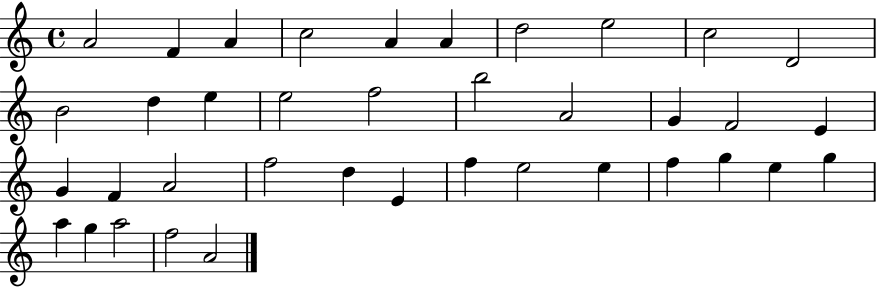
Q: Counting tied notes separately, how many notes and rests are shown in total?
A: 38